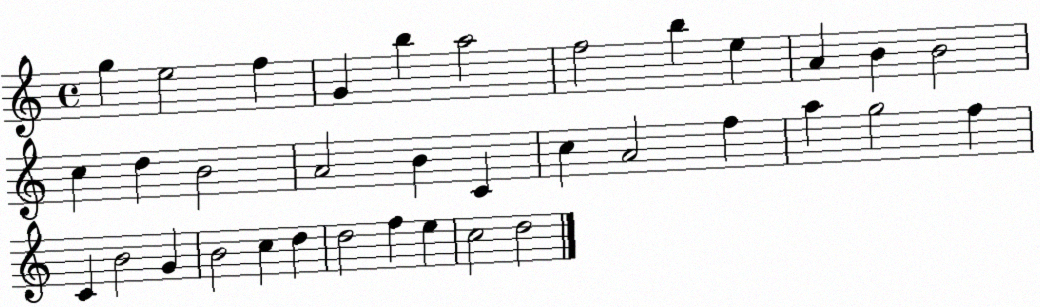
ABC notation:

X:1
T:
M:C
L:1/8
K:C
g2 e4 f2 | G2 b2 a4 | f4 b2 e2 | A2 B2 B4 |
c2 d2 B4 | A4 B2 C2 | c2 A4 f2 | a2 g4 f2 |
C2 B4 G2 | B4 c2 d2 | d4 f2 e2 | c4 d4 |]